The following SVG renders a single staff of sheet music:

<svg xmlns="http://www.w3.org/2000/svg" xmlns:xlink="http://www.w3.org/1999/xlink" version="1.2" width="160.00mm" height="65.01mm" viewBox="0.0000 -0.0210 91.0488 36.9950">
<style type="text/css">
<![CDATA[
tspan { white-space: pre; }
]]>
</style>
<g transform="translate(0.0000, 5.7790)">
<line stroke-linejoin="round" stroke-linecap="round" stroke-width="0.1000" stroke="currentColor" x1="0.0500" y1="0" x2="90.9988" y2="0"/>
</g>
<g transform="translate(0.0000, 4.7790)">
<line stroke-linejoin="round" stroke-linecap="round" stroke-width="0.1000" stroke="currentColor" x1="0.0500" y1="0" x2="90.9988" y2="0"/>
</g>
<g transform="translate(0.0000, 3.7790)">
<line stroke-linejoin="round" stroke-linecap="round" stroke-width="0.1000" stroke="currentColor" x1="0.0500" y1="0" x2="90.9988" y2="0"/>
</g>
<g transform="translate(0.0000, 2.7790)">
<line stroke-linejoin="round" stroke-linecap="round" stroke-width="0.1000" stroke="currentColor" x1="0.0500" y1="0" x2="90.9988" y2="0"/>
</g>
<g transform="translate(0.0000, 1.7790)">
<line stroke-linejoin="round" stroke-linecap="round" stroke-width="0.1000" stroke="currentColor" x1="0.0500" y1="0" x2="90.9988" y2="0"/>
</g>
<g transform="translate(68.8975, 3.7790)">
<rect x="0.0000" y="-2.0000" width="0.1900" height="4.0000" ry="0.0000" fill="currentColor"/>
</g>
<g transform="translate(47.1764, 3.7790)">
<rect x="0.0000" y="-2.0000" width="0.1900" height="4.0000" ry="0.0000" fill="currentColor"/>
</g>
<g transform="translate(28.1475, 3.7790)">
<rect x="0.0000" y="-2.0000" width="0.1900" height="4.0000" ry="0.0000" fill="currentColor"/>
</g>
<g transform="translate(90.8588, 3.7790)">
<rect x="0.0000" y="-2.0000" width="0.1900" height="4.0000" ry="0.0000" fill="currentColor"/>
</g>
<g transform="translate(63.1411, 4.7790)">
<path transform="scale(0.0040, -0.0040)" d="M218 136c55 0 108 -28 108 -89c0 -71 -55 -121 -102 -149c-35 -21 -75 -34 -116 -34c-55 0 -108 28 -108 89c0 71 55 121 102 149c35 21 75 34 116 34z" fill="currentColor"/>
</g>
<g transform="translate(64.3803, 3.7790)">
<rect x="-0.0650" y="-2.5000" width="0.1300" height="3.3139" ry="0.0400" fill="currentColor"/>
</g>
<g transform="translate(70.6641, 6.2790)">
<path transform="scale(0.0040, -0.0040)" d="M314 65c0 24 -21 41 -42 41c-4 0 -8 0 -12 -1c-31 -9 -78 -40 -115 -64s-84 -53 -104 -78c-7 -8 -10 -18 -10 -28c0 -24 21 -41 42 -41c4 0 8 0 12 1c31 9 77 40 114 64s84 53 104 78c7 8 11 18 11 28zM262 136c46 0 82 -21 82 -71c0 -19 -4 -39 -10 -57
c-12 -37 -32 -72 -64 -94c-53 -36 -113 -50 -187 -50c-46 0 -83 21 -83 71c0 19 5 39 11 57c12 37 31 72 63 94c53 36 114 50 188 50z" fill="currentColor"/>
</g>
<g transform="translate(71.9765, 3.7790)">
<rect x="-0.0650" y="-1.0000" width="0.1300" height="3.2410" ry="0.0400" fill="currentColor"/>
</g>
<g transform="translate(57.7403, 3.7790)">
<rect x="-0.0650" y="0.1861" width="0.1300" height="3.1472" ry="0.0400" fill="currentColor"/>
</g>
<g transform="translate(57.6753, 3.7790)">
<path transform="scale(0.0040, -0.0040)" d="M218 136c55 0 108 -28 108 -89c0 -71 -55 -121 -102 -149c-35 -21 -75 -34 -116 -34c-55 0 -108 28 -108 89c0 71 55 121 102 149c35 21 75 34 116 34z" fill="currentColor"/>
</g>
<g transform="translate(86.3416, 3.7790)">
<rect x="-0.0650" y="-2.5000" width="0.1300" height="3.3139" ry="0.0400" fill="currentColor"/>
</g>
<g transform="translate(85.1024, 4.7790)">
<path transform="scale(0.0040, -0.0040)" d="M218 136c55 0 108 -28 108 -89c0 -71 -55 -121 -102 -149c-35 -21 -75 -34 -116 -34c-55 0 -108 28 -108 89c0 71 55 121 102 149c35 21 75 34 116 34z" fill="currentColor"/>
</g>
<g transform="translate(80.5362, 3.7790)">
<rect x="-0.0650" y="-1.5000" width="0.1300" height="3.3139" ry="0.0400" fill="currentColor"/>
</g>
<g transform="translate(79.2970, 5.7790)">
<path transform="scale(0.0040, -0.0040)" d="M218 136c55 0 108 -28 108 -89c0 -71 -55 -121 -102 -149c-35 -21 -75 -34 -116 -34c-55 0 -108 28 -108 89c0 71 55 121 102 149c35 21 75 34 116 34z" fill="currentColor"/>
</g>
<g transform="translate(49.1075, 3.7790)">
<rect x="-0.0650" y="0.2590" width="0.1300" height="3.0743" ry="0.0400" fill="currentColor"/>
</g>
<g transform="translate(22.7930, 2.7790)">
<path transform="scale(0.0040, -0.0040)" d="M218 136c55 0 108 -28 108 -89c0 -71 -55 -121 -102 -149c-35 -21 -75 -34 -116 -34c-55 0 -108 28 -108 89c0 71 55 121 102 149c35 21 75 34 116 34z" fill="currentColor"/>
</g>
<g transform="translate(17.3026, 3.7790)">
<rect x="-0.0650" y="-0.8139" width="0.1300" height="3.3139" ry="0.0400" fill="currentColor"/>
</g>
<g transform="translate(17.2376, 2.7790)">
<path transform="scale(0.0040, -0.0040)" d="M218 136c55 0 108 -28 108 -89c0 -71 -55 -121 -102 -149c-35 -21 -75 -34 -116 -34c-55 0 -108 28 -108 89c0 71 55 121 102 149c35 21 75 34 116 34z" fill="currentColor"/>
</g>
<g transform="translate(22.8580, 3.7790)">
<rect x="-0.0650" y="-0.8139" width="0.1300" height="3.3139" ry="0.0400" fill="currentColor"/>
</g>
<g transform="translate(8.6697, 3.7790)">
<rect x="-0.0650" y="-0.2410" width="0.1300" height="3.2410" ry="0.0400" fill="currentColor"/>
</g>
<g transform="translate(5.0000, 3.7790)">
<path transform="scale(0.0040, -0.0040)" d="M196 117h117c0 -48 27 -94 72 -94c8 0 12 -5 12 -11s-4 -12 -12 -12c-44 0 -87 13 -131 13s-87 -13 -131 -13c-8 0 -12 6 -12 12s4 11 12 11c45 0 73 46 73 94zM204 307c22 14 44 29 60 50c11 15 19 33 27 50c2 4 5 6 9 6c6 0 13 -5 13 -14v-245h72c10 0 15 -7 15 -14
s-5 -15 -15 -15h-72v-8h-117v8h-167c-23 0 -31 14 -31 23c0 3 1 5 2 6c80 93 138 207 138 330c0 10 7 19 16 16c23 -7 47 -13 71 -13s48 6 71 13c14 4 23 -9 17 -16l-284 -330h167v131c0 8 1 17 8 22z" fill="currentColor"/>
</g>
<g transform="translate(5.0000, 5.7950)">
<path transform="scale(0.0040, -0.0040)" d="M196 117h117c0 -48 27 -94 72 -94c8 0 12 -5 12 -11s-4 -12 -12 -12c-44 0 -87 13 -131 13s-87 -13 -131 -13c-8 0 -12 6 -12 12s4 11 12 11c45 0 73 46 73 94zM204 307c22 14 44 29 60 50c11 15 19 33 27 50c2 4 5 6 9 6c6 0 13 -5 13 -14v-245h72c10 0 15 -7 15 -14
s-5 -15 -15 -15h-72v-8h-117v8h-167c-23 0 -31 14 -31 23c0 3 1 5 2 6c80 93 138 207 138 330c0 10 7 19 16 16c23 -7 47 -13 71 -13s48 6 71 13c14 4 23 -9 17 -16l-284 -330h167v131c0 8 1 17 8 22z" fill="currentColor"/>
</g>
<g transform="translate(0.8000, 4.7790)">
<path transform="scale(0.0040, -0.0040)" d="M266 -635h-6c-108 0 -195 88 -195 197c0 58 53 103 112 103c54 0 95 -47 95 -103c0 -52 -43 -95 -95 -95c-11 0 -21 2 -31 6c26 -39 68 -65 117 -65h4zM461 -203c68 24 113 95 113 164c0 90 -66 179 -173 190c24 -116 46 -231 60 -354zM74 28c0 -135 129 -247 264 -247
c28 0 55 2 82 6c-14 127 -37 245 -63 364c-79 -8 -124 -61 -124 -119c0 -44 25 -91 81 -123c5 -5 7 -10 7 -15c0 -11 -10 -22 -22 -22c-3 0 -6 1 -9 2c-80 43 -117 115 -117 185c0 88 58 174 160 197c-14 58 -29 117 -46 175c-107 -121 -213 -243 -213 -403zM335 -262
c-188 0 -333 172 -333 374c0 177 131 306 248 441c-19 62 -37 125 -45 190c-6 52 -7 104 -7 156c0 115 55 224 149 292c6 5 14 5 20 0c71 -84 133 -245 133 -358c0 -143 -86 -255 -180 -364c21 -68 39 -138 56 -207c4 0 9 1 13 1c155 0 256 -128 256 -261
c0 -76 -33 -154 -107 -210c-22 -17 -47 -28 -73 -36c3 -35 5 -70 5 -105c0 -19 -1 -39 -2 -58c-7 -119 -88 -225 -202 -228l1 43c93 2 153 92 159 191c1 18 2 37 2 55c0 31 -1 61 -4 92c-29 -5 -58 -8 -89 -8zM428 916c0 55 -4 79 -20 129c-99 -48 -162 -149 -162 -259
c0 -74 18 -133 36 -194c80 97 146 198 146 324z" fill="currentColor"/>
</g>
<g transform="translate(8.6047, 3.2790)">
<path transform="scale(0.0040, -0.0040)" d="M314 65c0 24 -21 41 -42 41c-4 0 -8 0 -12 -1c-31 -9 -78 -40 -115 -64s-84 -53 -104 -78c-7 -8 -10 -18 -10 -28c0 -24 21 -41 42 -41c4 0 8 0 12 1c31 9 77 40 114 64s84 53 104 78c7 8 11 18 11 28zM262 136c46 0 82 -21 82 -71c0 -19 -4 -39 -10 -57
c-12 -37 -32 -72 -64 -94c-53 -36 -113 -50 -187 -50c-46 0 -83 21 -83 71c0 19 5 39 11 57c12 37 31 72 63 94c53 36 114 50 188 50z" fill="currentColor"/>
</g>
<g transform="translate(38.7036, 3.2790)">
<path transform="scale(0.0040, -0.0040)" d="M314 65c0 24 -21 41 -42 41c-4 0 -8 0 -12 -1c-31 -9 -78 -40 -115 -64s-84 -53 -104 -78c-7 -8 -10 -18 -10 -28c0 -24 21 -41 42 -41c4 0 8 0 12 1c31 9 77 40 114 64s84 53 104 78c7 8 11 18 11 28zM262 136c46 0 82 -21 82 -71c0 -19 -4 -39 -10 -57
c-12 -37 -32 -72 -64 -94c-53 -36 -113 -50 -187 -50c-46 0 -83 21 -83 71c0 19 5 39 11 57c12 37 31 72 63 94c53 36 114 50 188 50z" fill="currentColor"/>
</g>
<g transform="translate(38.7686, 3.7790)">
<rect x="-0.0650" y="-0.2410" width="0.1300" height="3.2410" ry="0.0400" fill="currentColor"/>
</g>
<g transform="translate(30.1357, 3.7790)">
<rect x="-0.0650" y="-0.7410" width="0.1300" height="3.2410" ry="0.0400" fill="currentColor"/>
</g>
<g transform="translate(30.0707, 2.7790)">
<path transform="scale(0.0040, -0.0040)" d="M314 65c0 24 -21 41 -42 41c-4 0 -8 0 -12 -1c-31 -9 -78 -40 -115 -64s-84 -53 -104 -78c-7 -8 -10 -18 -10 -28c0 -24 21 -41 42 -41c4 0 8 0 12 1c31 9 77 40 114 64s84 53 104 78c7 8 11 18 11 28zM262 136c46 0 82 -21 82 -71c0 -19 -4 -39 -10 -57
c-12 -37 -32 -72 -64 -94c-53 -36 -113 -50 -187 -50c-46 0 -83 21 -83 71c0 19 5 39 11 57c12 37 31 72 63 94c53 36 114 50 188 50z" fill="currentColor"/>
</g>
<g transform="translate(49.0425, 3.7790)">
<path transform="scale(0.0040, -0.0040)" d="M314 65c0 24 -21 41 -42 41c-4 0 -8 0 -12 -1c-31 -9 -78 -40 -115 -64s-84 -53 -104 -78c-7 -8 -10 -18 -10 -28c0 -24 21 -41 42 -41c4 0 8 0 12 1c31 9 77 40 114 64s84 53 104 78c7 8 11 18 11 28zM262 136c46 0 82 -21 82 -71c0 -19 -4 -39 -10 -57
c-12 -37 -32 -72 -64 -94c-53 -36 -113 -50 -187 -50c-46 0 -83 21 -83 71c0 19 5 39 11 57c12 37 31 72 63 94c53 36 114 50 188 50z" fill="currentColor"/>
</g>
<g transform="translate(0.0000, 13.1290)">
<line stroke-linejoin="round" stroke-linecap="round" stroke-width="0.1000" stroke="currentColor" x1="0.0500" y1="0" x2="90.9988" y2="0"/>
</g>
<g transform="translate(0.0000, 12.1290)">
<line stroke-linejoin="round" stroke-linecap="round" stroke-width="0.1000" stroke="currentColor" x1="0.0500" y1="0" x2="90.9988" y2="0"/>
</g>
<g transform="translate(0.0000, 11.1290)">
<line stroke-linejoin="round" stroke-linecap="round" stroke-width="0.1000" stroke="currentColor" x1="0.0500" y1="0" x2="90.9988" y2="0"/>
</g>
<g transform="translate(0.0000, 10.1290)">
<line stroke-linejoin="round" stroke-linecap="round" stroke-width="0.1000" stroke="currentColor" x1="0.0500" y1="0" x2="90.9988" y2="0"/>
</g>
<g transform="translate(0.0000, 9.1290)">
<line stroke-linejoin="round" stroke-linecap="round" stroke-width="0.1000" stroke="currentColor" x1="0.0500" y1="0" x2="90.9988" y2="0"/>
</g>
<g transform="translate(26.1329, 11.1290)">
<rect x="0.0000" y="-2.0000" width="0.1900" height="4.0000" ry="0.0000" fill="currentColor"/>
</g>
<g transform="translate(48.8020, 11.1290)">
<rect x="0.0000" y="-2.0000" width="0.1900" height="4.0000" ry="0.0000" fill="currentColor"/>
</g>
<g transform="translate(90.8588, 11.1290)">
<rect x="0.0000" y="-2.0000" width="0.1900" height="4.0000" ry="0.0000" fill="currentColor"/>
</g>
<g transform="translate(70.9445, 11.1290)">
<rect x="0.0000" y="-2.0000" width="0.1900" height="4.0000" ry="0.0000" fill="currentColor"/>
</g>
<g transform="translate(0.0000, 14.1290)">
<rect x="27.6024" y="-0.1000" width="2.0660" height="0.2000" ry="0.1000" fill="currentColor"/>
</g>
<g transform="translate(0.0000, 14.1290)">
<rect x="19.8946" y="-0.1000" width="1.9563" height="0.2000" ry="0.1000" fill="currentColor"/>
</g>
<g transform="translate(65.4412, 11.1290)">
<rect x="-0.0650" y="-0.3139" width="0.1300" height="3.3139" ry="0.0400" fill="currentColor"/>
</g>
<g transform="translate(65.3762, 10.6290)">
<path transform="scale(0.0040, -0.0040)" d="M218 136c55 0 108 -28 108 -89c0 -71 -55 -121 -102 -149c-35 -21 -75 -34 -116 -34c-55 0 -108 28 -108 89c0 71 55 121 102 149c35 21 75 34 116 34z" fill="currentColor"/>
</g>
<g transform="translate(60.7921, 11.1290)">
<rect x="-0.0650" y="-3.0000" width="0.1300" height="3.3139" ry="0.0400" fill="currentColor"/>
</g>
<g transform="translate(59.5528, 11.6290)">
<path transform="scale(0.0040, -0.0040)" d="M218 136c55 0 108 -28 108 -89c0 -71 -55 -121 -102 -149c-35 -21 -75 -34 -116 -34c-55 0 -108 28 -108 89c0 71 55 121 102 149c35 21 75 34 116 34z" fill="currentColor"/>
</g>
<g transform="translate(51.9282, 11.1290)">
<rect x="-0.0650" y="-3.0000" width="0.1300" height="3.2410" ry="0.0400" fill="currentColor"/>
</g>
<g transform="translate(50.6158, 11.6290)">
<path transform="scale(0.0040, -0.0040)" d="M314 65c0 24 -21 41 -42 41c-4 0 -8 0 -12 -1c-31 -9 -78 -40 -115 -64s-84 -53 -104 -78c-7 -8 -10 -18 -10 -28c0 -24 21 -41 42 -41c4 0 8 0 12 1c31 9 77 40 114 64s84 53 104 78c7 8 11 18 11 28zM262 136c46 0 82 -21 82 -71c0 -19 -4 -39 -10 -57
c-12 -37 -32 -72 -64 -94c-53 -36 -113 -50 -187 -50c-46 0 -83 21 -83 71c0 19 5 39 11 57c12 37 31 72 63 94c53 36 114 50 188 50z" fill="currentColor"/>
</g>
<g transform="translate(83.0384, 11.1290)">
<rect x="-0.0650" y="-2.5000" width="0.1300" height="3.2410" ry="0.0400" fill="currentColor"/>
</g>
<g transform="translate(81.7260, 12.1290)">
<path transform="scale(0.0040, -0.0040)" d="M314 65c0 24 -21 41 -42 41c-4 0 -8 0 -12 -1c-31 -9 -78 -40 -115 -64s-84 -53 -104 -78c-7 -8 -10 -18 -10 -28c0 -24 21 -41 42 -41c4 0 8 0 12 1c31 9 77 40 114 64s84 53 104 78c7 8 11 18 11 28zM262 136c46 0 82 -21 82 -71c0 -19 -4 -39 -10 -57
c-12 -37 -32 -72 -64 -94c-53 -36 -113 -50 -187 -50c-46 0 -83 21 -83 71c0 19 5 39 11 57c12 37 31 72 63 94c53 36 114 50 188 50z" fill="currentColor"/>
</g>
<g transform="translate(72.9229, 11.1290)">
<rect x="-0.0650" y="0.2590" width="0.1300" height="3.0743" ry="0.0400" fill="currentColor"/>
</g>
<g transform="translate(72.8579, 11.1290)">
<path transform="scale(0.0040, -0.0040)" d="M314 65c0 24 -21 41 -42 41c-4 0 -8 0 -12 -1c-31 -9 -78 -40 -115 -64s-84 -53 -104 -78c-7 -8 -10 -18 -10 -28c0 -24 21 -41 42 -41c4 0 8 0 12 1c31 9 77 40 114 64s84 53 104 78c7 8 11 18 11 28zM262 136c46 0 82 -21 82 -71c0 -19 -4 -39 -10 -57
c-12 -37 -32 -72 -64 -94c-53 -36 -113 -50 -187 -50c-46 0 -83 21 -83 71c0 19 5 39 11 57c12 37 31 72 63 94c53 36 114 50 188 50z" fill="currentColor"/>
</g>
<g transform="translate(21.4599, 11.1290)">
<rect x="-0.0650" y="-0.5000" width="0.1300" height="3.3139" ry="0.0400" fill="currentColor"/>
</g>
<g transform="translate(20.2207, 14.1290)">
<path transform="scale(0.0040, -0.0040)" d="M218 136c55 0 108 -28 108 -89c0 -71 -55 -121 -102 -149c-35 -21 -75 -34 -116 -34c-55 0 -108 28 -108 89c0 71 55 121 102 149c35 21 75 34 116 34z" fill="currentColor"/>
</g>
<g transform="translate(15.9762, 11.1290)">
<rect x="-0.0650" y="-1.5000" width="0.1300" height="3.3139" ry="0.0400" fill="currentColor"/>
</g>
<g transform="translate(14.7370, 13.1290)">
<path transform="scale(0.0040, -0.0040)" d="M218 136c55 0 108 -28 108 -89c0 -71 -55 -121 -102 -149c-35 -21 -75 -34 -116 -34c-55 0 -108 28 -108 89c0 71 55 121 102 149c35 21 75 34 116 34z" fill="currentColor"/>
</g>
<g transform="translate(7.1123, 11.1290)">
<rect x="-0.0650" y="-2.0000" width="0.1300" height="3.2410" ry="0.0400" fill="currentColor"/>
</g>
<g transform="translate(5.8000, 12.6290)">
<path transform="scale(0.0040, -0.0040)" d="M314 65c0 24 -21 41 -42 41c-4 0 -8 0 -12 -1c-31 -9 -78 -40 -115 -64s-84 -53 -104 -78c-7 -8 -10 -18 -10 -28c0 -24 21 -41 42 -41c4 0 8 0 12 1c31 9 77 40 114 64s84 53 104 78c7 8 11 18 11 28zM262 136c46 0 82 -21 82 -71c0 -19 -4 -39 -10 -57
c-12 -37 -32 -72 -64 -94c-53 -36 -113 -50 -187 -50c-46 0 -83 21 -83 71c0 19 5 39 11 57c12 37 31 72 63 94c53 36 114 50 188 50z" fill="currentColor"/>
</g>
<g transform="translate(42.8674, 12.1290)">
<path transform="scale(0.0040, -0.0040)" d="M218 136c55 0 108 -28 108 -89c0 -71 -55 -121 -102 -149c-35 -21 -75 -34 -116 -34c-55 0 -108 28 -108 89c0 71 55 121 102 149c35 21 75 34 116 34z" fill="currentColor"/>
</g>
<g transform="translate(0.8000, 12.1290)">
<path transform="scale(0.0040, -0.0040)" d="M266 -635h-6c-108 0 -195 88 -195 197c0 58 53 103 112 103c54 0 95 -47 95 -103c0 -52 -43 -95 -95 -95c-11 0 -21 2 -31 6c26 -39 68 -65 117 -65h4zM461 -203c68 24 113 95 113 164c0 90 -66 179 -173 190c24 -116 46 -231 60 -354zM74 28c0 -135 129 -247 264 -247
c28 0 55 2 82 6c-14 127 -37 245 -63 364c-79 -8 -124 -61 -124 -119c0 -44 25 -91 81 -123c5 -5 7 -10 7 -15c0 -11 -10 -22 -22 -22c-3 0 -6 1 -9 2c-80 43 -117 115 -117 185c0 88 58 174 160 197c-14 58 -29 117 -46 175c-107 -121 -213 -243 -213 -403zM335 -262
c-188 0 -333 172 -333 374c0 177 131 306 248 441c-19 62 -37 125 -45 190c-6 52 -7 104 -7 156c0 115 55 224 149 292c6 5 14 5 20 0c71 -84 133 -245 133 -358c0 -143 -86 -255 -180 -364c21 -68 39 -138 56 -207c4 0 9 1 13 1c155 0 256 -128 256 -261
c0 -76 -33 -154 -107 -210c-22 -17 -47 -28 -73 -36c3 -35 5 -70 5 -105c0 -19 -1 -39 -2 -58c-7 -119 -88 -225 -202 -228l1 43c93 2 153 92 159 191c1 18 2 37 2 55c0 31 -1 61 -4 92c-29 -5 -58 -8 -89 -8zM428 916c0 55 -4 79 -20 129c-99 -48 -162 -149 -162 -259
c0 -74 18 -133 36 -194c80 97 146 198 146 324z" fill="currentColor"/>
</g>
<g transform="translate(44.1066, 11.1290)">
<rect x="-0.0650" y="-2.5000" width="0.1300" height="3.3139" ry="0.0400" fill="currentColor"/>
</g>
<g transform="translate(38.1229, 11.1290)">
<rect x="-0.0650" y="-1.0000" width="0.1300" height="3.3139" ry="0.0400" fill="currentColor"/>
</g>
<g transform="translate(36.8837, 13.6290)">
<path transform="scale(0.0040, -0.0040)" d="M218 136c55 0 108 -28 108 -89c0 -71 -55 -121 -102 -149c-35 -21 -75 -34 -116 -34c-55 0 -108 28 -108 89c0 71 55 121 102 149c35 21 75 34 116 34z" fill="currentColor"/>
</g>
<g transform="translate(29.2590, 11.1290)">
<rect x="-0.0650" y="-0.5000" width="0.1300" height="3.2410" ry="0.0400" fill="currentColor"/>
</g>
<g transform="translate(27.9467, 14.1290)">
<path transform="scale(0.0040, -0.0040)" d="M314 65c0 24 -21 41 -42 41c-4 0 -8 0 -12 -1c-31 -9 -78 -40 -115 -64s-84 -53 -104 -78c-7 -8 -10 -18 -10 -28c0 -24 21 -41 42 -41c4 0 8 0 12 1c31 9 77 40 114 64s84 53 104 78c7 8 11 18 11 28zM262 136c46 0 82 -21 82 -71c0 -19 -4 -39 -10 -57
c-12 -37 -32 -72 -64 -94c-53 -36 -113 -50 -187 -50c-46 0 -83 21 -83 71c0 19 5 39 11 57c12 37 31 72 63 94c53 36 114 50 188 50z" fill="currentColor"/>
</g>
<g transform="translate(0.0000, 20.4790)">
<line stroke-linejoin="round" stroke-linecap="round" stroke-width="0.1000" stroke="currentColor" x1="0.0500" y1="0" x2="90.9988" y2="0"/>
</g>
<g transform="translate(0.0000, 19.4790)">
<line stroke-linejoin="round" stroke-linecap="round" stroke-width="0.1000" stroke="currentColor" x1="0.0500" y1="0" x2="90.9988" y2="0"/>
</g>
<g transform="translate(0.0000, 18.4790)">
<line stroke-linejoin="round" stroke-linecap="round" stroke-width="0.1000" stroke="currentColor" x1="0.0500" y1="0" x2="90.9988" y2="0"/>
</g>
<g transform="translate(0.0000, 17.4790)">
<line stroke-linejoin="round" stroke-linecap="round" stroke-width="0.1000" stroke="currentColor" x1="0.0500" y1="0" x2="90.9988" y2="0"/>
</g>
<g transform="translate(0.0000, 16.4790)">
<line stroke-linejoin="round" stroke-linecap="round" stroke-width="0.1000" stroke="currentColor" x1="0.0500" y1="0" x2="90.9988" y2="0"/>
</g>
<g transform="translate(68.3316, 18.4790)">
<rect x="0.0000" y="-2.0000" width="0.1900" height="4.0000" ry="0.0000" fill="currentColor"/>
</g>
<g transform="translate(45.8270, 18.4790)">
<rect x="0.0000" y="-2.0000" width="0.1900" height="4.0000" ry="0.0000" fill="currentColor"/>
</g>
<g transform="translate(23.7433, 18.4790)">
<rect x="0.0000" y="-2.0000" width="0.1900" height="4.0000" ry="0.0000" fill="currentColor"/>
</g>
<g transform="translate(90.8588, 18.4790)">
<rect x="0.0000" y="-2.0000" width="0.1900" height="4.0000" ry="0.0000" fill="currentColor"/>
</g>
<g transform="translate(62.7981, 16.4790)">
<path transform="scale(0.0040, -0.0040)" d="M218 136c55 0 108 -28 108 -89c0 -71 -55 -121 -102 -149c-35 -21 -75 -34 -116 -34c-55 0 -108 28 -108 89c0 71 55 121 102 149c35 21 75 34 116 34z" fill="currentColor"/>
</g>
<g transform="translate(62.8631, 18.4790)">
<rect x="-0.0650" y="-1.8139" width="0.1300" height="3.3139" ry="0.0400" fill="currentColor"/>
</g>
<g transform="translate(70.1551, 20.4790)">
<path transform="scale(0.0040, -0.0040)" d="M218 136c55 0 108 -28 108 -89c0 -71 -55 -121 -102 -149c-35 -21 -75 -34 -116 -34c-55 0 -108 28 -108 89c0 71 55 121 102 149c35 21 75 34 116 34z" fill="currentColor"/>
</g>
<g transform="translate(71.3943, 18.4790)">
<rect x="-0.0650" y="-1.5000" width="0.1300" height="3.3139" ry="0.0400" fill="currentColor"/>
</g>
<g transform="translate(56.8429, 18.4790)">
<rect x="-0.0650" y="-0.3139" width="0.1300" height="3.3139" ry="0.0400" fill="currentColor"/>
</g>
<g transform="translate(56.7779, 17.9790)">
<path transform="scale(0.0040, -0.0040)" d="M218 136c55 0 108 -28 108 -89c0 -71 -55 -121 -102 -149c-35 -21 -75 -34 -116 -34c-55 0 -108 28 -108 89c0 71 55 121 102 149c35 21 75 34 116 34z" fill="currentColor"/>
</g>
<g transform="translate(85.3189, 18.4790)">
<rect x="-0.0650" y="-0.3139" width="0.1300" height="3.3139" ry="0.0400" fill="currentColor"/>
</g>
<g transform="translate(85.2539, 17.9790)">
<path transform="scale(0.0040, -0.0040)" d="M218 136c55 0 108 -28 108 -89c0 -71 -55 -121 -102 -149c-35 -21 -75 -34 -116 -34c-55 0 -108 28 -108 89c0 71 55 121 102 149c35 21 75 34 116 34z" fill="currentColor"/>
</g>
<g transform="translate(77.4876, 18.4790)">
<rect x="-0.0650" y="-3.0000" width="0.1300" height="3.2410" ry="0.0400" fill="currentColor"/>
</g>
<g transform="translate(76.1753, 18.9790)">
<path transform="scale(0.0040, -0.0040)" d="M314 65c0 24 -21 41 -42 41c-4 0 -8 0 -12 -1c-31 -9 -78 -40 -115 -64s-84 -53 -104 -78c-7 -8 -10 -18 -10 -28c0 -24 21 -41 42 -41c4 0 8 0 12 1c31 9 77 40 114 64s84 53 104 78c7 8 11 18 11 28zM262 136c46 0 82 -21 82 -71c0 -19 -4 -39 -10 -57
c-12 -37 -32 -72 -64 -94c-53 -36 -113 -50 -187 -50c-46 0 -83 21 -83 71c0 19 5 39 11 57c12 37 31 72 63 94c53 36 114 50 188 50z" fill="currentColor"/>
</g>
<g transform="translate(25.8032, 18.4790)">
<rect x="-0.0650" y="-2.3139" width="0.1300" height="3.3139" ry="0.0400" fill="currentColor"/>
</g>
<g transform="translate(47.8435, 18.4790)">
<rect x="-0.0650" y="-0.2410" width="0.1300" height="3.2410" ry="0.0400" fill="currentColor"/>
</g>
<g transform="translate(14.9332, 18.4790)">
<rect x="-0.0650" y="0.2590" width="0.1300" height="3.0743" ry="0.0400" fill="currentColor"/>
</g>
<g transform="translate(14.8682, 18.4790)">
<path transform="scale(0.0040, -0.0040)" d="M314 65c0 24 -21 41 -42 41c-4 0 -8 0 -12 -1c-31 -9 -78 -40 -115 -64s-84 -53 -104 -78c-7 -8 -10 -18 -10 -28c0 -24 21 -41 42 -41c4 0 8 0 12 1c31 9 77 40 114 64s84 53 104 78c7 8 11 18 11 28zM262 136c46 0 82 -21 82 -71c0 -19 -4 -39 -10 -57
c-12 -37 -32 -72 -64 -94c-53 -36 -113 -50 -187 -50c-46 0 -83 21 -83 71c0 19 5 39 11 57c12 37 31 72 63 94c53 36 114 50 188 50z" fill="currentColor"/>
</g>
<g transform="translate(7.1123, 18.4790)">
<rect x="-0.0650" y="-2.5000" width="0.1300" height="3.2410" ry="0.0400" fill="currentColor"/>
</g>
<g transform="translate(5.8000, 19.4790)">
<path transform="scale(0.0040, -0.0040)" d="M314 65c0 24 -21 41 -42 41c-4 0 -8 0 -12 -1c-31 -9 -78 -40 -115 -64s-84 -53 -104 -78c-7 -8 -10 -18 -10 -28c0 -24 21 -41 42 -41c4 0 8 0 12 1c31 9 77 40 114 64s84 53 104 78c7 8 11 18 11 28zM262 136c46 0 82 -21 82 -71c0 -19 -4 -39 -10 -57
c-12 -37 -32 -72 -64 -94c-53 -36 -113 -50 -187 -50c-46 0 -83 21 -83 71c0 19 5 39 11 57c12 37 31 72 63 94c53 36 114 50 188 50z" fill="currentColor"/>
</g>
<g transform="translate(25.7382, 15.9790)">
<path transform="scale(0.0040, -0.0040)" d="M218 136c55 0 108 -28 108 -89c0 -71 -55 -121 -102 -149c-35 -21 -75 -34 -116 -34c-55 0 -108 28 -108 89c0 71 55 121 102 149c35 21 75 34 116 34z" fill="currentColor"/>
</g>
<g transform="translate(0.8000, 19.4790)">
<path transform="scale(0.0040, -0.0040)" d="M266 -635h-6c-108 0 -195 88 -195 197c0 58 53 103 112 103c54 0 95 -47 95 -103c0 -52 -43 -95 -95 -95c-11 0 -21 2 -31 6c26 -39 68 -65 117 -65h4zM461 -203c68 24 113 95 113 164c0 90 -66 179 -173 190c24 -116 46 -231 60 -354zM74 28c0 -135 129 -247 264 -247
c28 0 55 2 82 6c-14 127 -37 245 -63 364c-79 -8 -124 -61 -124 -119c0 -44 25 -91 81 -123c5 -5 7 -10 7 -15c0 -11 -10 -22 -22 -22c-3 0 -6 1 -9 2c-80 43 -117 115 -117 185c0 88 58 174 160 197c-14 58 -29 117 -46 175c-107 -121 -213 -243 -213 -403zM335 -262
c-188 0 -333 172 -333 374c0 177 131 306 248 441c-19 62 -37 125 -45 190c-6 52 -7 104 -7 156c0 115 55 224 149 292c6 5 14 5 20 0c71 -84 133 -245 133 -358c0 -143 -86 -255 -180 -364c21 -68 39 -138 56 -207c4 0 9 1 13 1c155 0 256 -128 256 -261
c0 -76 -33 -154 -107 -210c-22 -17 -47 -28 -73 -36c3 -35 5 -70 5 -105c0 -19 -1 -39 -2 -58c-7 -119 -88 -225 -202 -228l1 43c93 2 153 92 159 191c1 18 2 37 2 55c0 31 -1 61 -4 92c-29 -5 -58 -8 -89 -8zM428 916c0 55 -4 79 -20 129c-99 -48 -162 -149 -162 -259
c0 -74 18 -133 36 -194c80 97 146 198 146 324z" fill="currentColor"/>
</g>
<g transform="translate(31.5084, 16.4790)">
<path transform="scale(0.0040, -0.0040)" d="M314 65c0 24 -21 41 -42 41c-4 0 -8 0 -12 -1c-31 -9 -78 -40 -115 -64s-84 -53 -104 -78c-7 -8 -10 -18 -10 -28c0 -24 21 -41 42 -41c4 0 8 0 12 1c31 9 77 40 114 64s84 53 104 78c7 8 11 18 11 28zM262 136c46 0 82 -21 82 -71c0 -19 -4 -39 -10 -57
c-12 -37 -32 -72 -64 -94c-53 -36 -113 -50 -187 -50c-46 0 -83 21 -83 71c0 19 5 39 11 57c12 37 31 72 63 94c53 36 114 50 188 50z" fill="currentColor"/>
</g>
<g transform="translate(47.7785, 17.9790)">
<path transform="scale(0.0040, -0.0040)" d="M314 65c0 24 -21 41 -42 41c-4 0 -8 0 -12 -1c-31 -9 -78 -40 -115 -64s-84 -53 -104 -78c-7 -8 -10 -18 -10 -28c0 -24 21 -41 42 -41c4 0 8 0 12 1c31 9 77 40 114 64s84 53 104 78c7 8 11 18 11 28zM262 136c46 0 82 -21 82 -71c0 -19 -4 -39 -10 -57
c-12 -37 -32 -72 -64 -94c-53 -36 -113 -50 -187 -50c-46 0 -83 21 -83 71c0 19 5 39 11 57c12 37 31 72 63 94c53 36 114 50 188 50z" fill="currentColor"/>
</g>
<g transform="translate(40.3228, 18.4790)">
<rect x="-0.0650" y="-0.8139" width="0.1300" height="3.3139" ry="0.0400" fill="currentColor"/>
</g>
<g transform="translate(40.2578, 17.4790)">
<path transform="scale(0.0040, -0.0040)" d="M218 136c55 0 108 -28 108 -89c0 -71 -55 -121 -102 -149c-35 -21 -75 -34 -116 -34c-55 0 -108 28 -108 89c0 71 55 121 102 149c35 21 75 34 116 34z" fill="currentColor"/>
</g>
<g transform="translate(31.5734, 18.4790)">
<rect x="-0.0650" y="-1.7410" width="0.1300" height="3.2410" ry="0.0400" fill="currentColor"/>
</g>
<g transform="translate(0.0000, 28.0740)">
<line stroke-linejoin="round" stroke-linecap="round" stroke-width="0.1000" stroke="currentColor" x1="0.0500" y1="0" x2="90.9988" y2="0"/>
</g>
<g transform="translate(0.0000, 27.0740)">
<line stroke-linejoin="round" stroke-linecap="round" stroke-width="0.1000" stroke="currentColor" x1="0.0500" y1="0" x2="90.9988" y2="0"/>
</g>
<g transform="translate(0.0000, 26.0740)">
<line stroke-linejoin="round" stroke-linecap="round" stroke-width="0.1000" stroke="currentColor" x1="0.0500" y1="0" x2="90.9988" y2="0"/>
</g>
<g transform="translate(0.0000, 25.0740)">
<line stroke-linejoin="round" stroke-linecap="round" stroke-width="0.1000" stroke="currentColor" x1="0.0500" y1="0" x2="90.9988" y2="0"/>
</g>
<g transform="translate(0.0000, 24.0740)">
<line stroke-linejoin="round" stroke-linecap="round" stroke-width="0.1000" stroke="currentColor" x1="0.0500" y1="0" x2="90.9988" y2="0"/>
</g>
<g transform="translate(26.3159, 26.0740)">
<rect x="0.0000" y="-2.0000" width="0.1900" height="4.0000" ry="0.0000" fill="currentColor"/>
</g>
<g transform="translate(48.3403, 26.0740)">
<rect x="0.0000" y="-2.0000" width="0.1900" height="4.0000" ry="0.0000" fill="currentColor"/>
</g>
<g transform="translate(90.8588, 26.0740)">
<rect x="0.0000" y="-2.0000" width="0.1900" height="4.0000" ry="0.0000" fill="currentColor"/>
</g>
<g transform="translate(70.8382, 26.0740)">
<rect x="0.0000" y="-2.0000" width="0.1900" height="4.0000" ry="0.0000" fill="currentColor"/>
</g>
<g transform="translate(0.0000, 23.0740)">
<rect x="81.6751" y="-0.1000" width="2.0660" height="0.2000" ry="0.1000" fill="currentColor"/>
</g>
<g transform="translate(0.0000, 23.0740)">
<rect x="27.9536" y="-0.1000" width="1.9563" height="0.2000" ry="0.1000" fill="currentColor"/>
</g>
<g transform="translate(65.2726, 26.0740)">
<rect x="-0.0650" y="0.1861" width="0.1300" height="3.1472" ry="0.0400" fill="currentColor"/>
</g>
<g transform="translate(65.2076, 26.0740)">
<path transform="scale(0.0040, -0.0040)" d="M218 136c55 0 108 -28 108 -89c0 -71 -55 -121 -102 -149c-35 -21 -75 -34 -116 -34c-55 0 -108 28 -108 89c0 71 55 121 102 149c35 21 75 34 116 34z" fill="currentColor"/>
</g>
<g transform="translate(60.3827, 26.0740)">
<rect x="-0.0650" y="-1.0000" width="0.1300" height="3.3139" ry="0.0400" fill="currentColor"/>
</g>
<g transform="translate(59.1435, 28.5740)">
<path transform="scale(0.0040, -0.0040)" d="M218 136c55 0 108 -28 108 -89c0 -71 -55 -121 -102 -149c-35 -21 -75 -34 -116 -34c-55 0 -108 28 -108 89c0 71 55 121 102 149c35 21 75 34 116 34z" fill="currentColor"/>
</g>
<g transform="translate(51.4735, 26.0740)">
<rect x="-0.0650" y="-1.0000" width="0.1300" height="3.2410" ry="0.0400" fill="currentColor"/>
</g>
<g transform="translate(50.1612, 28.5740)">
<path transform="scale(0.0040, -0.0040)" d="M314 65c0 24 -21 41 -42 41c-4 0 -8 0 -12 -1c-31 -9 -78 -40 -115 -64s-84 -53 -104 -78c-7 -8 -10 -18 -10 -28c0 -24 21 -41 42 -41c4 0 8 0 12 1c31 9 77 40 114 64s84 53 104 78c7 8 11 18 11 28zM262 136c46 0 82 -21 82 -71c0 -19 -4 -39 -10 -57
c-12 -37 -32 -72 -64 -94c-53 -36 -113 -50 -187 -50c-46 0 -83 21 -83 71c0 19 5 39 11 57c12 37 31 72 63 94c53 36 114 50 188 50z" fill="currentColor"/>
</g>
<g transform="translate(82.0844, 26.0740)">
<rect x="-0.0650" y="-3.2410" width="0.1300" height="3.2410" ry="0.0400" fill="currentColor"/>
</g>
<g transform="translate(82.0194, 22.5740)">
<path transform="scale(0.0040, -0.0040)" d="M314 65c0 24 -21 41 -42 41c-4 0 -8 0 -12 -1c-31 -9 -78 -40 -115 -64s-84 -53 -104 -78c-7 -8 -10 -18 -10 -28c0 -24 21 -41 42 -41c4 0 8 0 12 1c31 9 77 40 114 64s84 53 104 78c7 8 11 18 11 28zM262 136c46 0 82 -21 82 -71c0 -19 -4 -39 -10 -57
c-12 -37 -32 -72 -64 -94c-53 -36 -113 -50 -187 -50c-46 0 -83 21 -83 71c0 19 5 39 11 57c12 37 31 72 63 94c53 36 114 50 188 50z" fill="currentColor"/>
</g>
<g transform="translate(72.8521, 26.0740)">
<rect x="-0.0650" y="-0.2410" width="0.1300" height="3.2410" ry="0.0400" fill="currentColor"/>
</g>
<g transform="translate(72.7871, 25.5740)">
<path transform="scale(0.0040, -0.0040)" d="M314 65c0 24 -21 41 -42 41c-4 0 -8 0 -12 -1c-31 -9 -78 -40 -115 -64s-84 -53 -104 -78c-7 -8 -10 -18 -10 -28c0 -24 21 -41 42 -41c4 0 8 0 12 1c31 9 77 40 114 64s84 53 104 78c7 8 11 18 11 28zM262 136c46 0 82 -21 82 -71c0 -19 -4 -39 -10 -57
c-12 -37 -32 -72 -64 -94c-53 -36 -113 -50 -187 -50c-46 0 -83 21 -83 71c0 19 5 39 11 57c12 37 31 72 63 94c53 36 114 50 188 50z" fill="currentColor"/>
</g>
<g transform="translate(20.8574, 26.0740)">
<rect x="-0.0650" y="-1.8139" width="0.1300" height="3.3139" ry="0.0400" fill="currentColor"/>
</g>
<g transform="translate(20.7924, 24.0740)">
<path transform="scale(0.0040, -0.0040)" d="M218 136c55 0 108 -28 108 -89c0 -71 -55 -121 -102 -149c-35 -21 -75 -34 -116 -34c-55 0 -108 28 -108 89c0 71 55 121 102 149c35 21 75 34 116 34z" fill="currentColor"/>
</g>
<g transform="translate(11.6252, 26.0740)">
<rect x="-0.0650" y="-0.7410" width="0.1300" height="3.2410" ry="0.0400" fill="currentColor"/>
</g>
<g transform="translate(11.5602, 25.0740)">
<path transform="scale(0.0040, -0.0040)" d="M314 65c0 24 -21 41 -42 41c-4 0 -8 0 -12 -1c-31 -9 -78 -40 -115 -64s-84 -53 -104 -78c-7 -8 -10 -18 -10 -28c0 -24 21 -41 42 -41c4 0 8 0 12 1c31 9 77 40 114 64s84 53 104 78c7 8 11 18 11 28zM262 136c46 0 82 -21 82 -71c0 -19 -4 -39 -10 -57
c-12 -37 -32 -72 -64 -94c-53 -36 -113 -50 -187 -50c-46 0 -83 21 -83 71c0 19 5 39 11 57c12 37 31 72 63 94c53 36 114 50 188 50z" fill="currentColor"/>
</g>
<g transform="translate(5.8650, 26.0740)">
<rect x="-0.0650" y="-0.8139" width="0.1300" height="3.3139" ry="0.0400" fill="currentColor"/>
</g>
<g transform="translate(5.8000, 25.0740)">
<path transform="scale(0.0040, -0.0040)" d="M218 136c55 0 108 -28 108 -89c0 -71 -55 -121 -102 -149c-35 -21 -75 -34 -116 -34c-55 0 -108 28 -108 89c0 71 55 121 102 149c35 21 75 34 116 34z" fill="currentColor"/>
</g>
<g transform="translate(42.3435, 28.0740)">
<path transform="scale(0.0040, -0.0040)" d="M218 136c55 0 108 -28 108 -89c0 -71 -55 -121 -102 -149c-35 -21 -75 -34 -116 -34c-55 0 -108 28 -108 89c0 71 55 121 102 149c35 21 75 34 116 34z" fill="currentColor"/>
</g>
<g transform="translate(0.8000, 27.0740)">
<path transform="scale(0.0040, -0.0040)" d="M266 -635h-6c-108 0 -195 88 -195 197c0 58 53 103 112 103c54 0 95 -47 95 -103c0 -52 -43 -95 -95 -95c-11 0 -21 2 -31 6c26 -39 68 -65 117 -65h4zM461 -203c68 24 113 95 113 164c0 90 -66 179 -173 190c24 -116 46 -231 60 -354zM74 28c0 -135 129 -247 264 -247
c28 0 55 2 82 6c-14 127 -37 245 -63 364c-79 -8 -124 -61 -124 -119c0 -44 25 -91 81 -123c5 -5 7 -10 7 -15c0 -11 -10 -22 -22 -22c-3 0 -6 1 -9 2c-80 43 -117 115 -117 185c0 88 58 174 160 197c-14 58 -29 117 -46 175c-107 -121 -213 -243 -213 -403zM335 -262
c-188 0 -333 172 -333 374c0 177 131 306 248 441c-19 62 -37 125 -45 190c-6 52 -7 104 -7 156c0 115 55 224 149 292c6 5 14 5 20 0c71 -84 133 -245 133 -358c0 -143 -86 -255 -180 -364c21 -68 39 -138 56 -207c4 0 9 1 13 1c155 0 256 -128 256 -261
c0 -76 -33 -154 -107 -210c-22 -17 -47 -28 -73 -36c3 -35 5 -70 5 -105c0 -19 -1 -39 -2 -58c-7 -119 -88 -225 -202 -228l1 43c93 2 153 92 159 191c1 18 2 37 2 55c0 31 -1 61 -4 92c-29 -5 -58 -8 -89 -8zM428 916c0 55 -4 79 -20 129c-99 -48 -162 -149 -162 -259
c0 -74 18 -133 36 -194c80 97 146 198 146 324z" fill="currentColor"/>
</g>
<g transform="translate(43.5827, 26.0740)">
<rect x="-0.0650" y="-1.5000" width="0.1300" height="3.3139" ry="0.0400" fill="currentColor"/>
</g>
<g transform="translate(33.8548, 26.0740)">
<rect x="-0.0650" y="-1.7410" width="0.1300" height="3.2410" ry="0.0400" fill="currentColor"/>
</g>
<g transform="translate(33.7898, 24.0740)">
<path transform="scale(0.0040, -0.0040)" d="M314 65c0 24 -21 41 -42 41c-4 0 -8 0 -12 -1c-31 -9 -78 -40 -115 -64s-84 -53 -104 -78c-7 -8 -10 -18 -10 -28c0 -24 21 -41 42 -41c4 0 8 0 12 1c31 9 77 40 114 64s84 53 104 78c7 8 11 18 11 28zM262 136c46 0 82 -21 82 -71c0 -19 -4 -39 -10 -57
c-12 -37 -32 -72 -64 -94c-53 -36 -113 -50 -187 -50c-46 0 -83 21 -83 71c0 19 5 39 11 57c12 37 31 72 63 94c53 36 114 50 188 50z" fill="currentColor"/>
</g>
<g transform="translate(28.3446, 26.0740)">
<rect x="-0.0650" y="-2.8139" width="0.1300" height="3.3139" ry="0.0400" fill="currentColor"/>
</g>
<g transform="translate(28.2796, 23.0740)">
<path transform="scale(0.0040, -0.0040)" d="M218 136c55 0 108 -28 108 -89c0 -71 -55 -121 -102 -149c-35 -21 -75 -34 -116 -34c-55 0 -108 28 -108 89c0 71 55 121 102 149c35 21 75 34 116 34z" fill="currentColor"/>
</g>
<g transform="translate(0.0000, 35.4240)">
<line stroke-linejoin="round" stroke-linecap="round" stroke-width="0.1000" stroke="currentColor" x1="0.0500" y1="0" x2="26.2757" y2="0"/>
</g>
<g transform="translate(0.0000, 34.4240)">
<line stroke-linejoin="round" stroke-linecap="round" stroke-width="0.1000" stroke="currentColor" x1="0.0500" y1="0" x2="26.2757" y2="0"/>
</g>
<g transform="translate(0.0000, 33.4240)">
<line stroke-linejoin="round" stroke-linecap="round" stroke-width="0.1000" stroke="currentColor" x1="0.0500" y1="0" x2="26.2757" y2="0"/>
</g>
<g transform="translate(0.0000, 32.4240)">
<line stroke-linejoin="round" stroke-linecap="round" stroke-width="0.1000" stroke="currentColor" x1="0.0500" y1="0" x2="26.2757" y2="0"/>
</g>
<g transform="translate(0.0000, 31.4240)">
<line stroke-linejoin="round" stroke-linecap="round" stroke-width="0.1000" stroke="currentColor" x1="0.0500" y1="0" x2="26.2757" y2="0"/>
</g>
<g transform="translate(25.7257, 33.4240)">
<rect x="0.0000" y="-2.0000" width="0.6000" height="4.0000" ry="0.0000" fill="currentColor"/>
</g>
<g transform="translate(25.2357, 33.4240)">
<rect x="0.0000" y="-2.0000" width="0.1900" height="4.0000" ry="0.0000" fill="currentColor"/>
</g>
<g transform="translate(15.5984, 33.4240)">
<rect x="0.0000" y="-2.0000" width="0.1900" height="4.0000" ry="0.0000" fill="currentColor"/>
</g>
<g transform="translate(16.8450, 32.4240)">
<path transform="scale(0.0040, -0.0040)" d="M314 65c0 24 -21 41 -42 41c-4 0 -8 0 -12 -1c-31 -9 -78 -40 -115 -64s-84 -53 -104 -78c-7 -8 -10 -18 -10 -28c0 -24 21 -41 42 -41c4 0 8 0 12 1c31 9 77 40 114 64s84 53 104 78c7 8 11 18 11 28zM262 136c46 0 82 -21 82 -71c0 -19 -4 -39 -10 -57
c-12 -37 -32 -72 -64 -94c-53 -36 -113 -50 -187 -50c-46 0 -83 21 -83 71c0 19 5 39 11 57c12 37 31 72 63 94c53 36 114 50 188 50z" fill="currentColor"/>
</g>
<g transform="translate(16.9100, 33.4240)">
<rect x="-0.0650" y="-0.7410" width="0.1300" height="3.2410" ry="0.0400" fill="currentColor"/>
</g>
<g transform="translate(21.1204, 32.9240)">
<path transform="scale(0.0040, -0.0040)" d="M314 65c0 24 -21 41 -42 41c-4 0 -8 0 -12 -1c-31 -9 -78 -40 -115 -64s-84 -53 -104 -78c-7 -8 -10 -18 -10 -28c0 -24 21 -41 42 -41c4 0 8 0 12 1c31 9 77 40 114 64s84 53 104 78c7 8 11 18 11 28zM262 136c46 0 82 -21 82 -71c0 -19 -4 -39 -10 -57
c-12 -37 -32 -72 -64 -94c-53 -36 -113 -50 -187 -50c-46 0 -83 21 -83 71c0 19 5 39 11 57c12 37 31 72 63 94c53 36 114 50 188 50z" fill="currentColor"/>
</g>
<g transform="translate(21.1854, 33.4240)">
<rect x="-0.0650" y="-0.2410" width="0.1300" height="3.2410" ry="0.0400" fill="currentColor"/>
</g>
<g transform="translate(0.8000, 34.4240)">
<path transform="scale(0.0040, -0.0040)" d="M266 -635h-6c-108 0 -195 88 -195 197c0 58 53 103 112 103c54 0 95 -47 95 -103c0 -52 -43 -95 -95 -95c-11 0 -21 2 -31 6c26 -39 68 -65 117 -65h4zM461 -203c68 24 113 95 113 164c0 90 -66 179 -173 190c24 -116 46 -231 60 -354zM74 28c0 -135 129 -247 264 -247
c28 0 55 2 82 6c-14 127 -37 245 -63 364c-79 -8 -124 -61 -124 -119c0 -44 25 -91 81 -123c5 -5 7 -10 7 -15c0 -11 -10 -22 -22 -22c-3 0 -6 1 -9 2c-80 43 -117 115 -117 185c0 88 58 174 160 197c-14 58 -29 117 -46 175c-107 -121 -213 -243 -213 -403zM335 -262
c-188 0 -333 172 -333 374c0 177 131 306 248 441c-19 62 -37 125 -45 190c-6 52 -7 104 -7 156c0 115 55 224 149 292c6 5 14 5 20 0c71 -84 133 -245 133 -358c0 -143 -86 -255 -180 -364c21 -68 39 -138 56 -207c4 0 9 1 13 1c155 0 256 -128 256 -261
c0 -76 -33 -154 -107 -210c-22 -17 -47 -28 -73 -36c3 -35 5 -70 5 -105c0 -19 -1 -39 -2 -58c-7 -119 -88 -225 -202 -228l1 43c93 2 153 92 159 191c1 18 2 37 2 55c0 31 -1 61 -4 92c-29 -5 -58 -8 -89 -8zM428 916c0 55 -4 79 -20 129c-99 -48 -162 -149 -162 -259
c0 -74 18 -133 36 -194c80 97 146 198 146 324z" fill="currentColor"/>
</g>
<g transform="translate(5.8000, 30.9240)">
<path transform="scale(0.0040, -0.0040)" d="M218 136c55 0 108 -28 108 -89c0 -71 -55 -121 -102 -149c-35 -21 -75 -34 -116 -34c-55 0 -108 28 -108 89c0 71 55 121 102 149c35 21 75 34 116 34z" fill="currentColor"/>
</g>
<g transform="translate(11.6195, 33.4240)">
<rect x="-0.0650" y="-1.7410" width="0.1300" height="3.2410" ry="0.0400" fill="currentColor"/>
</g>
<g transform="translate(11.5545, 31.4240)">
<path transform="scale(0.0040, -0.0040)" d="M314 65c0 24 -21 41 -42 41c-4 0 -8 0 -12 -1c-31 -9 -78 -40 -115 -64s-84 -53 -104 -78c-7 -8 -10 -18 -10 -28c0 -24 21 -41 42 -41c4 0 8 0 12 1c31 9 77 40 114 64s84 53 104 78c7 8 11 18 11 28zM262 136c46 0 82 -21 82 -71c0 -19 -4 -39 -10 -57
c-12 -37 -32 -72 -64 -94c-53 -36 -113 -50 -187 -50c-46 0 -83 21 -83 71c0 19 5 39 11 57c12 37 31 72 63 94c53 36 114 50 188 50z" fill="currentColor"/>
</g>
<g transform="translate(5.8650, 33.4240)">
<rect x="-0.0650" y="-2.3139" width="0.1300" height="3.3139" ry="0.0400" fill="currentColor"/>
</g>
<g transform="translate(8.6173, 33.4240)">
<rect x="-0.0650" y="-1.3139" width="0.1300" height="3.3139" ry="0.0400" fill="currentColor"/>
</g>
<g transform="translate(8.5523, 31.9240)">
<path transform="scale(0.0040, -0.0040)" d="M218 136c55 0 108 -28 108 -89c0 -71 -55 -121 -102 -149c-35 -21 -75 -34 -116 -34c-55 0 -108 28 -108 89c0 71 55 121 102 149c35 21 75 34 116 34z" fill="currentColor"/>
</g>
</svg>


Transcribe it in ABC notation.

X:1
T:
M:4/4
L:1/8
K:C
c4 d2 d2 | d4 c4 | B4 B2 G2 | D4 E2 G2 |
F4 E2 C2 | C4 D2 G2 | A4 A2 c2 | B4 G4 |
G4 B4 | g2 f4 d2 | c4 c2 f2 | E2 A4 c2 |
d2 d4 f2 | a2 f4 E2 | D4 D2 B2 | c4 b4 |
g2 e2 f4 | d4 c4 |]